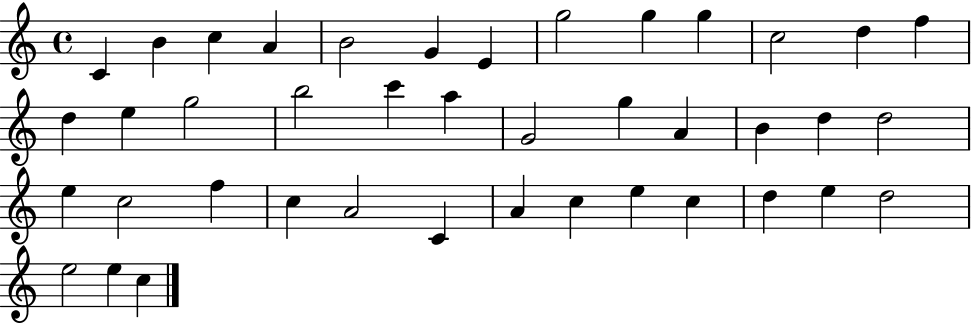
C4/q B4/q C5/q A4/q B4/h G4/q E4/q G5/h G5/q G5/q C5/h D5/q F5/q D5/q E5/q G5/h B5/h C6/q A5/q G4/h G5/q A4/q B4/q D5/q D5/h E5/q C5/h F5/q C5/q A4/h C4/q A4/q C5/q E5/q C5/q D5/q E5/q D5/h E5/h E5/q C5/q